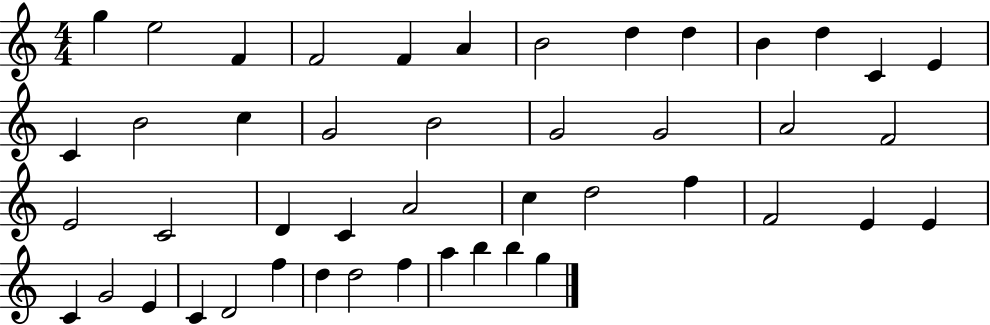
X:1
T:
M:4/4
L:1/8
K:C
g2 e4 F2 | F4 F2 A2 | B4 d2 d2 | B2 d2 C2 E2 |
C2 B4 c2 | G4 B4 | G4 G4 | A4 F4 |
E4 C4 | D2 C2 A4 | c2 d4 f2 | F4 E2 E2 |
C2 G4 E2 | C2 D4 f2 | d2 d4 f2 | a2 b2 b2 g2 |]